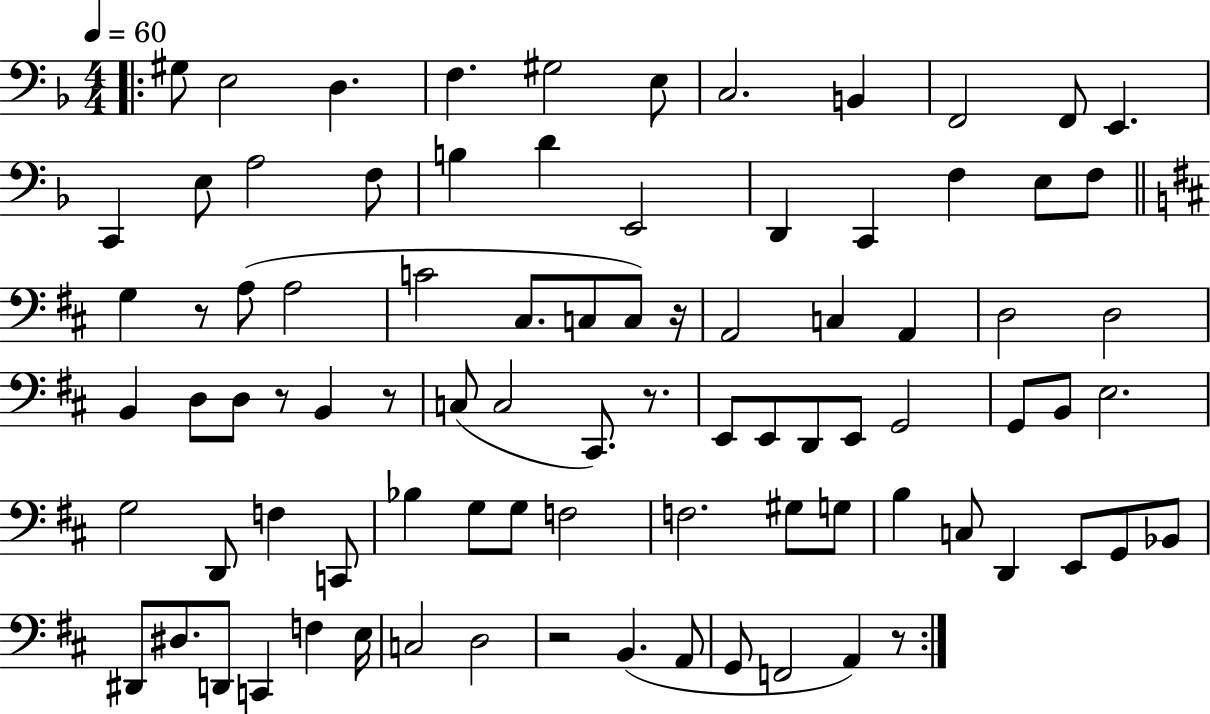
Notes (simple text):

G#3/e E3/h D3/q. F3/q. G#3/h E3/e C3/h. B2/q F2/h F2/e E2/q. C2/q E3/e A3/h F3/e B3/q D4/q E2/h D2/q C2/q F3/q E3/e F3/e G3/q R/e A3/e A3/h C4/h C#3/e. C3/e C3/e R/s A2/h C3/q A2/q D3/h D3/h B2/q D3/e D3/e R/e B2/q R/e C3/e C3/h C#2/e. R/e. E2/e E2/e D2/e E2/e G2/h G2/e B2/e E3/h. G3/h D2/e F3/q C2/e Bb3/q G3/e G3/e F3/h F3/h. G#3/e G3/e B3/q C3/e D2/q E2/e G2/e Bb2/e D#2/e D#3/e. D2/e C2/q F3/q E3/s C3/h D3/h R/h B2/q. A2/e G2/e F2/h A2/q R/e